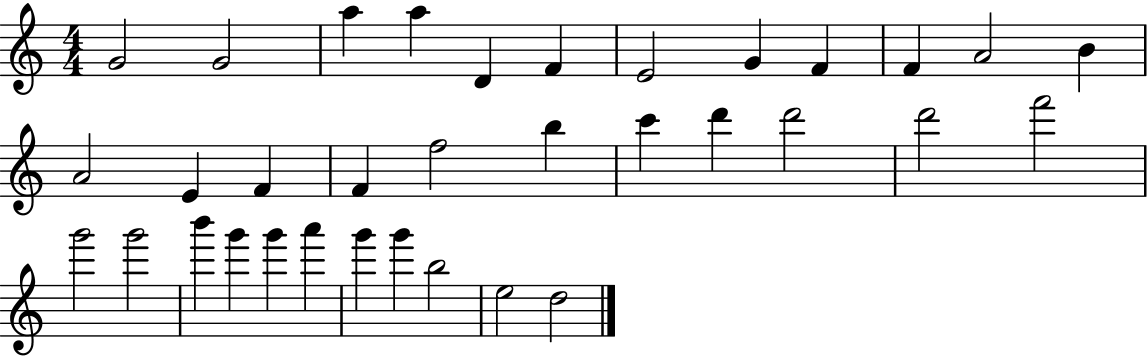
X:1
T:
M:4/4
L:1/8
K:C
G4 G4 | a2 a2 D2 F2 | E4 G2 F2 | F2 A4 B2 |
A4 E2 F2 | F2 f4 b2 | c'2 d'2 d'4 | d'4 f'4 |
g'4 g'4 | b'2 g'2 g'2 a'2 | g'2 g'2 b4 | e4 d4 |]